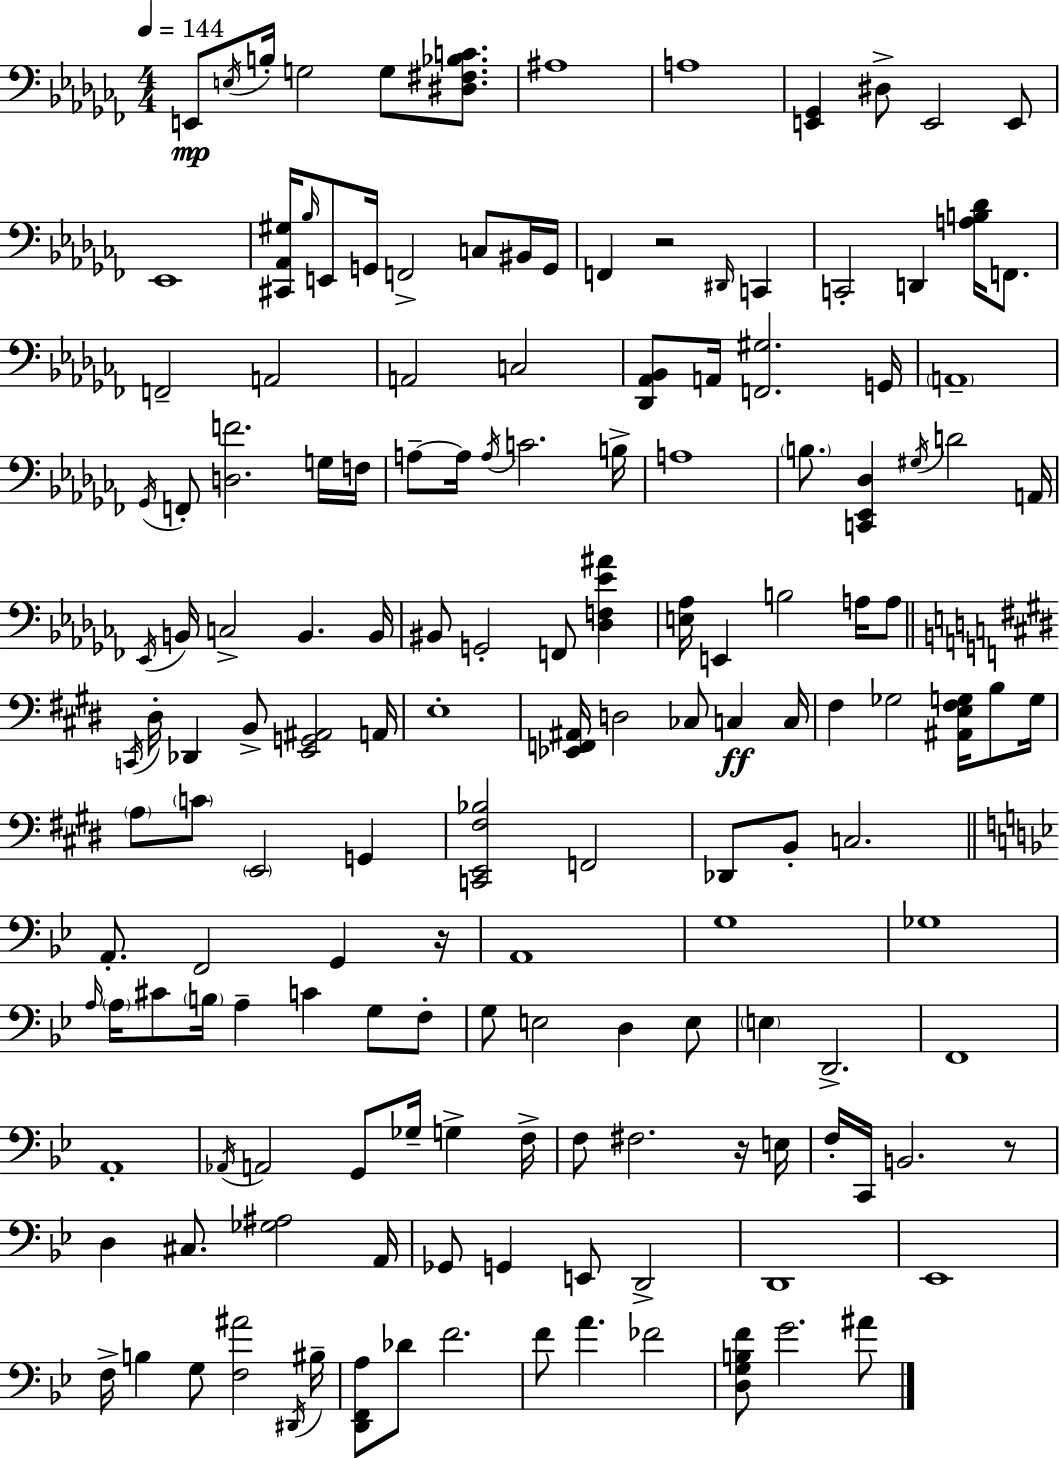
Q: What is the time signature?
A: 4/4